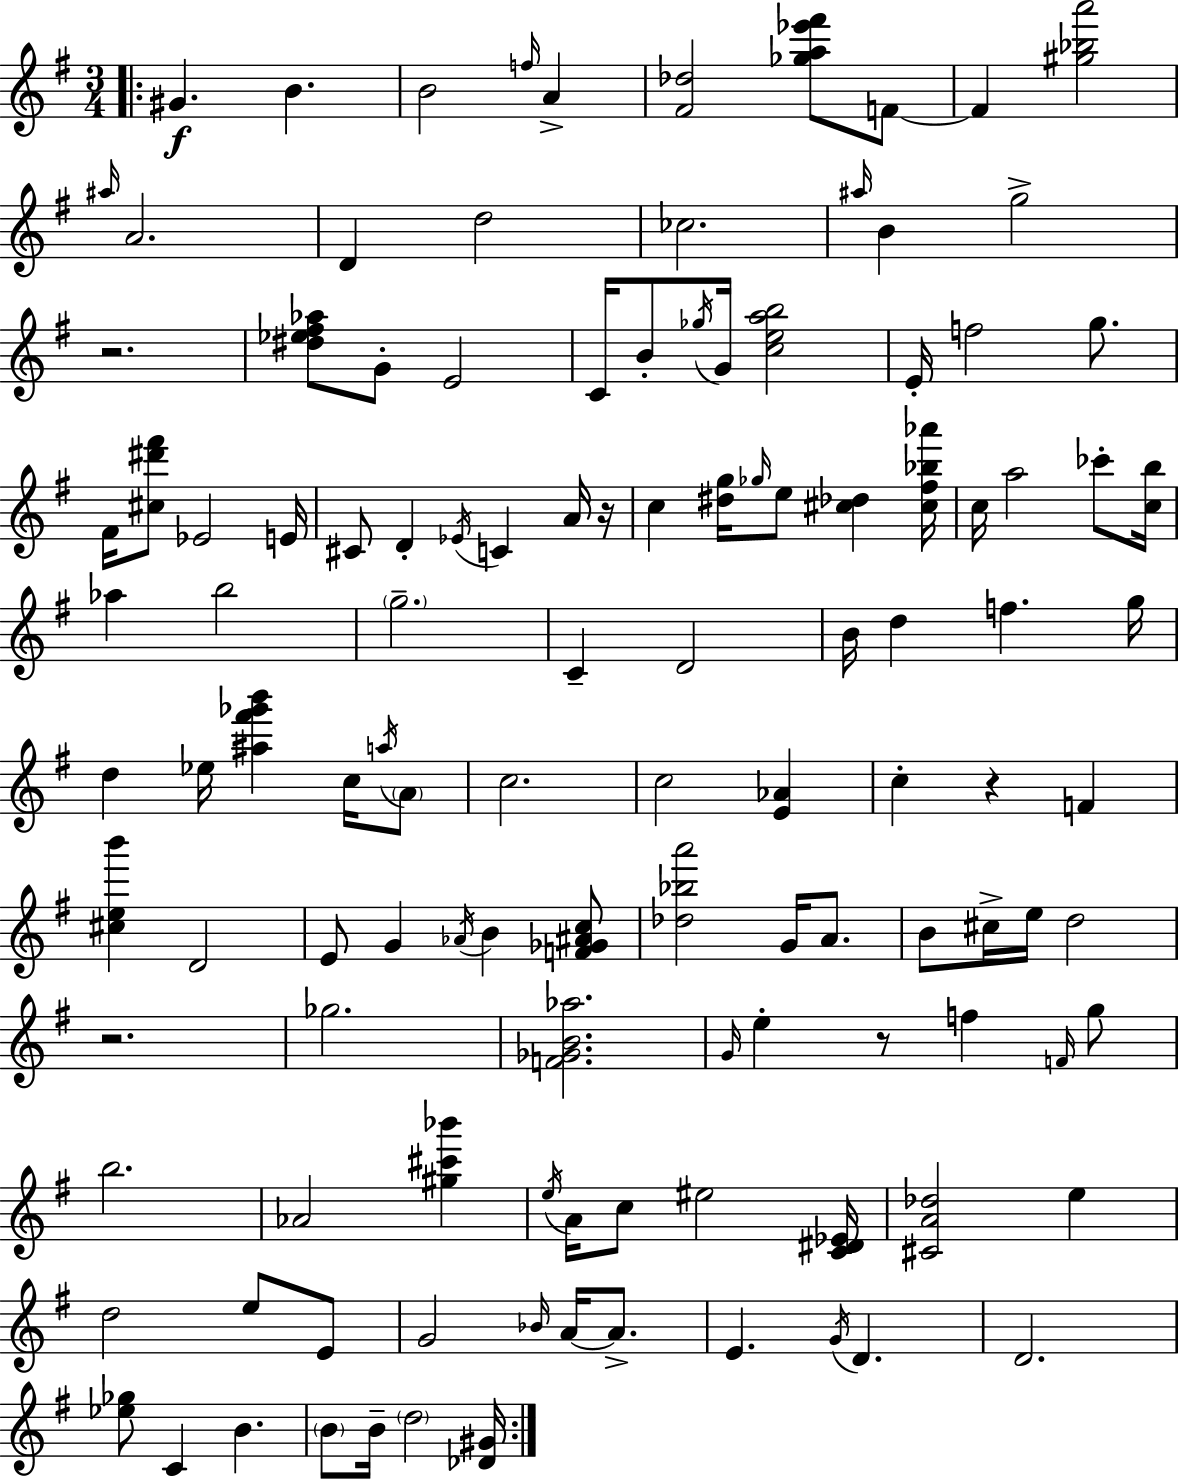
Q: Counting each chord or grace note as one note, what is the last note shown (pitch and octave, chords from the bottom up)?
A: [Db4,G#4]